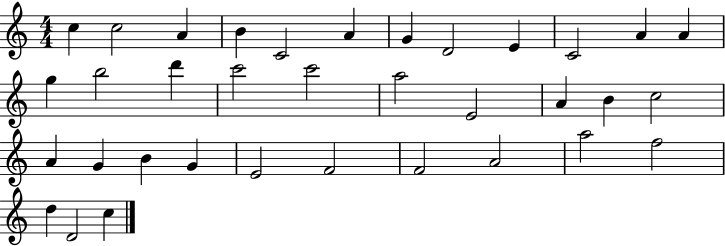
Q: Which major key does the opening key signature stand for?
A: C major